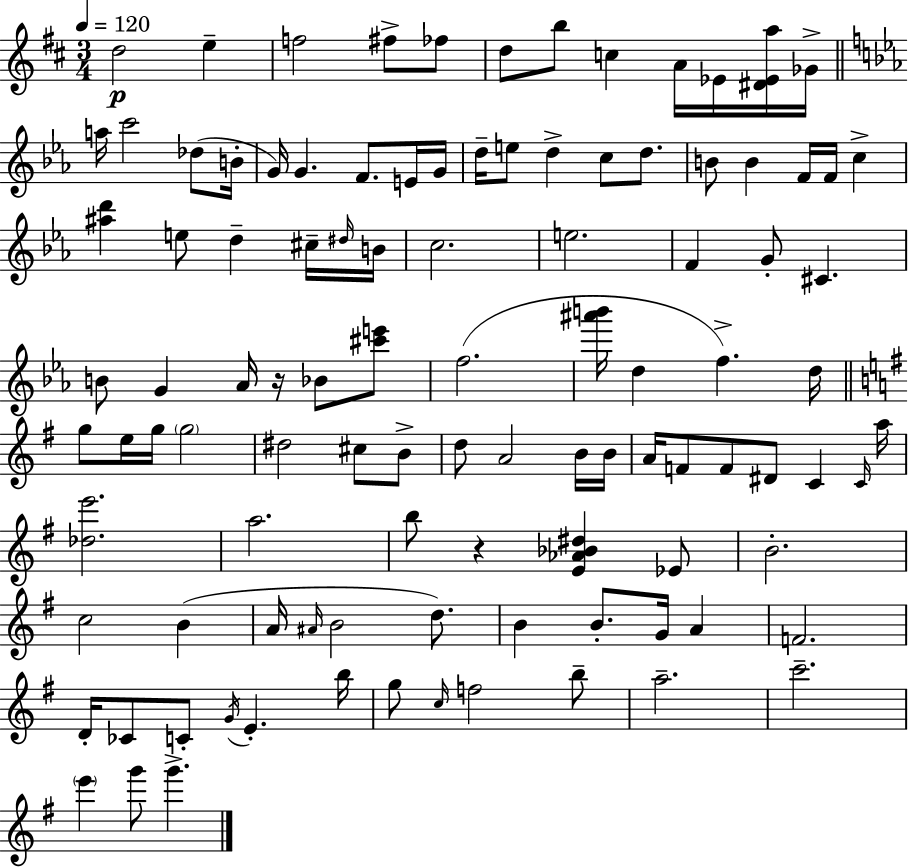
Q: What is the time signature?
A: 3/4